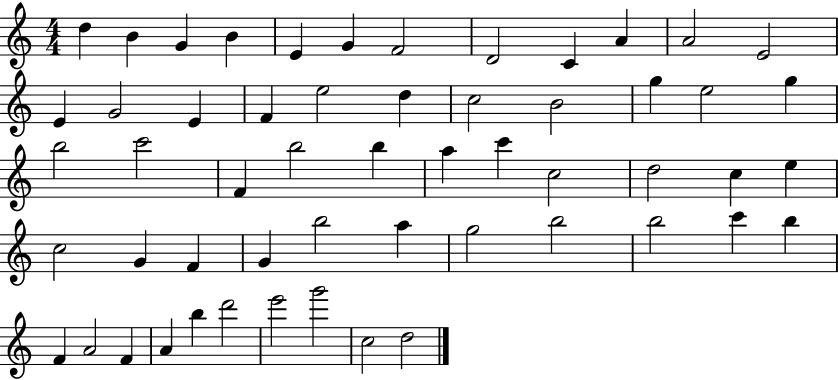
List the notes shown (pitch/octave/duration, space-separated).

D5/q B4/q G4/q B4/q E4/q G4/q F4/h D4/h C4/q A4/q A4/h E4/h E4/q G4/h E4/q F4/q E5/h D5/q C5/h B4/h G5/q E5/h G5/q B5/h C6/h F4/q B5/h B5/q A5/q C6/q C5/h D5/h C5/q E5/q C5/h G4/q F4/q G4/q B5/h A5/q G5/h B5/h B5/h C6/q B5/q F4/q A4/h F4/q A4/q B5/q D6/h E6/h G6/h C5/h D5/h